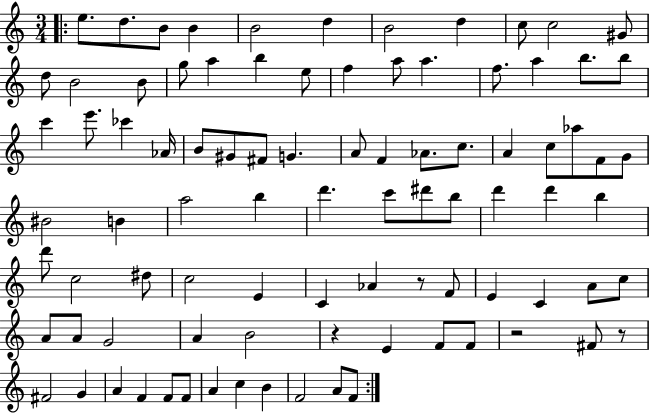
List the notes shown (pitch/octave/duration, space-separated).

E5/e. D5/e. B4/e B4/q B4/h D5/q B4/h D5/q C5/e C5/h G#4/e D5/e B4/h B4/e G5/e A5/q B5/q E5/e F5/q A5/e A5/q. F5/e. A5/q B5/e. B5/e C6/q E6/e. Cb6/q Ab4/s B4/e G#4/e F#4/e G4/q. A4/e F4/q Ab4/e. C5/e. A4/q C5/e Ab5/e F4/e G4/e B#4/h B4/q A5/h B5/q D6/q. C6/e D#6/e B5/e D6/q D6/q B5/q D6/e C5/h D#5/e C5/h E4/q C4/q Ab4/q R/e F4/e E4/q C4/q A4/e C5/e A4/e A4/e G4/h A4/q B4/h R/q E4/q F4/e F4/e R/h F#4/e R/e F#4/h G4/q A4/q F4/q F4/e F4/e A4/q C5/q B4/q F4/h A4/e F4/e